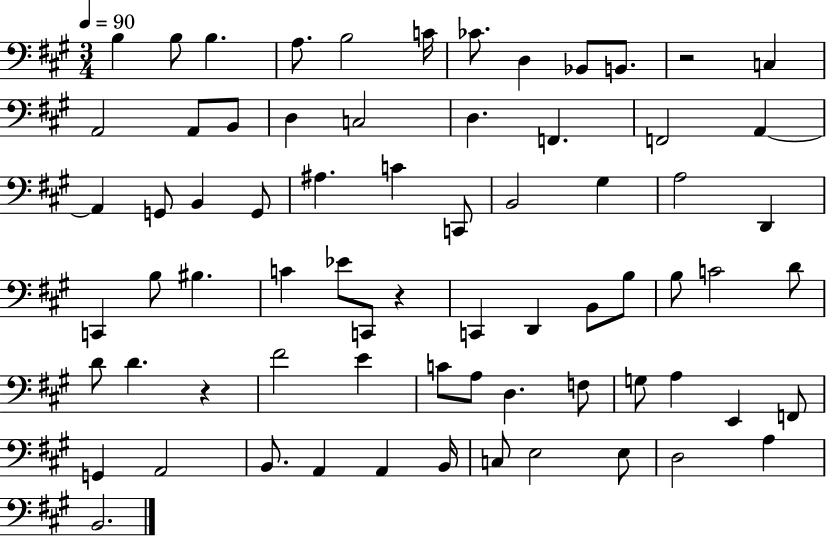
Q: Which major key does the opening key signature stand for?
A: A major